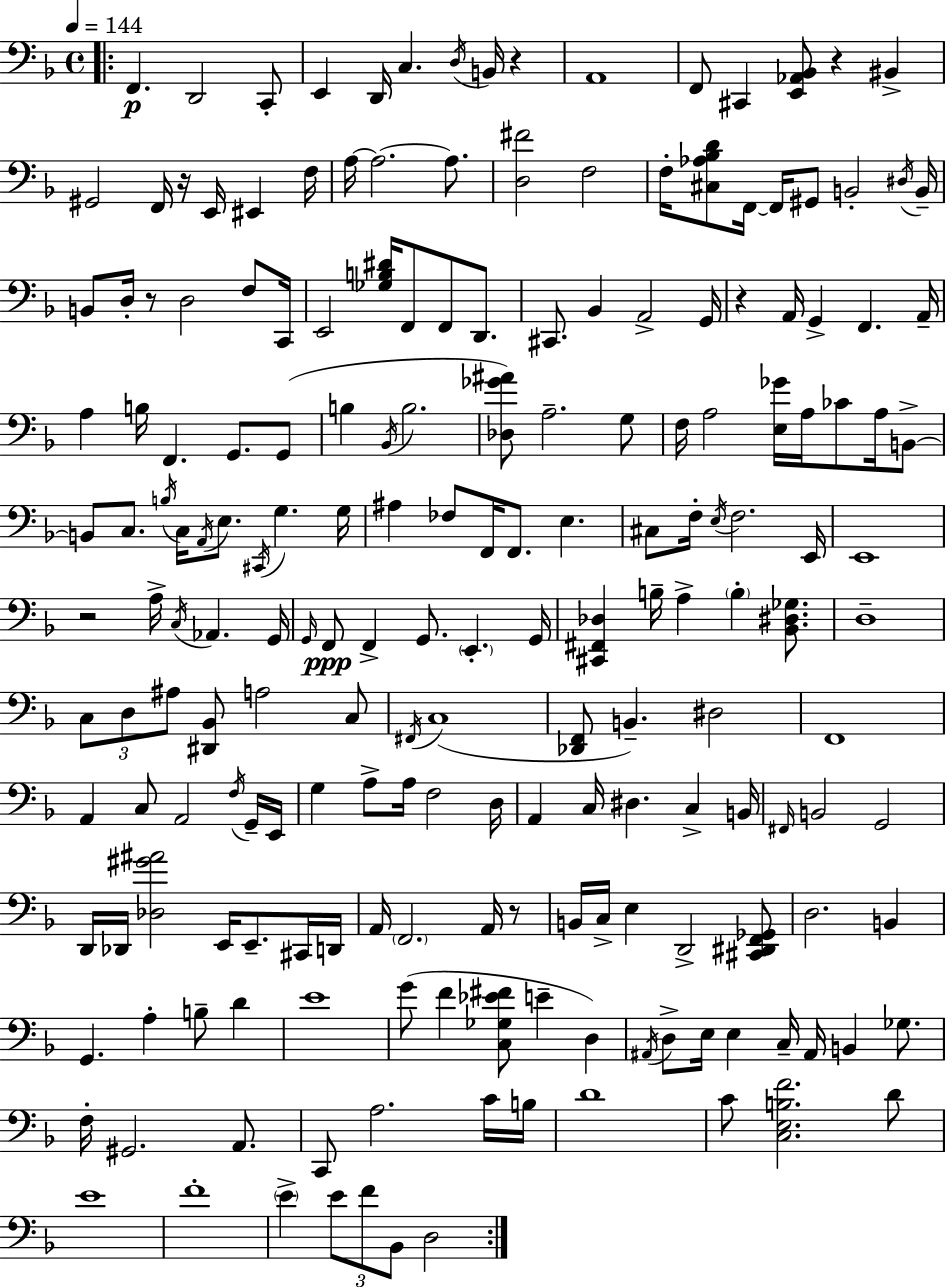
X:1
T:
M:C
L:1/8
Q:1/4=144
K:Dm clef=bass
|: !p!F,,3 D,,4 .C,, | E,,2 D,,/2 C,3 {/D,/2} =B,,/2 z2 | A,,8 | F,, ^C,,2 [E,,_A,,B,,] z2 !accent!^B,,2 |
^G,,4 F,,/2 z/2 E,,/2 ^E,,2 F,/2 | A,/2- A,6- A,3/2 | [D,^F]4 =F,4 | .F,/2 [^C,_A,B,D] F,,/2- F,,/2 ^G,, .=B,,4 {/^D,/2} !tenuto!=B,,/2 |
=B,, .D,/2 z D,4 F, C,,/2 | E,,4 [_G,=B,^D]/2 F,, F,, =D,,3/2 | ^C,,3/2 B,,2 !accent!A,,4 G,,/2 | z2 A,,/2 !accent!G,,2 F,,3 !tenuto!A,,/2 |
A,2 =B,/2 F,,3 G,,3/2 (G,, | =B,2 {/_B,,/2} =B,6 | [_D,_G^A]) !tenuto!=A,6 =G, | F,/2 A,4 [E,_G]/2 A,/2 _C A,/2 !accent!=B,,- |
=B,, C,3/2 {/=B,/2} C,/2 {/A,,/2} E,3/2 {/^C,,/2} G,3 G,/2 | ^A,2 _F, =F,,/2 =F,,3/2 E,3 | ^C, .F,/2 {/E,/2} F,6 E,,/2 | E,,8 |
z4 !accent!A,/2 {/C,/2} _A,,3 G,,/2 | {G,,/2} !ppp!F,, !accent!F,,2 G,,3/2 .E,,3 G,,/2 | [^C,,^F,,_D,]2 !tenuto!=B,/2 !accent!A,2 .=B,2 [_B,,^D,_G,]3/2 | !tenuto!D,8 |
(3C, D, ^A, [^D,,B,,] =A,4 C, | {/^F,,/2} (C,8 | [_D,,F,,] !tenuto!=B,,3) ^D,4 | F,,8 |
A,,2 C, A,,4 {/F,/2} !tenuto!G,,/2 E,,/2 | G,2 !accent!A, A,/2 F,4 D,/2 | A,,2 C,/2 ^D,3 !accent!C,2 =B,,/2 | {^F,,/2} =B,,4 G,,4 |
D,,/2 _D,,/2 [_D,^G^A]4 E,,/2 !tenuto!E,,3/2 ^C,,/2 =D,,/2 | A,,/2 F,,6 A,,/2 z | =B,,/2 !accent!C,/2 E,2 !accent!D,,4 [^C,,^D,,F,,_G,,] | D,6 =B,,2 |
G,,3 .A,2 !tenuto!=B, D2 | E8 | (G F2 [C,_G,_E^F] !tenuto!=E2 D,2) | {/^A,,/2} !accent!D, E,/2 E,2 !tenuto!C,/2 ^A,,/2 =B,,2 _G,3/2 |
.F,/2 ^G,,6 A,,3/2 | C,, A,6 C/2 =B,/2 | D8 | C [C,E,=B,F]6 D |
E8 | .F8 | !accent!E2 (3E F B,, D,4 :|